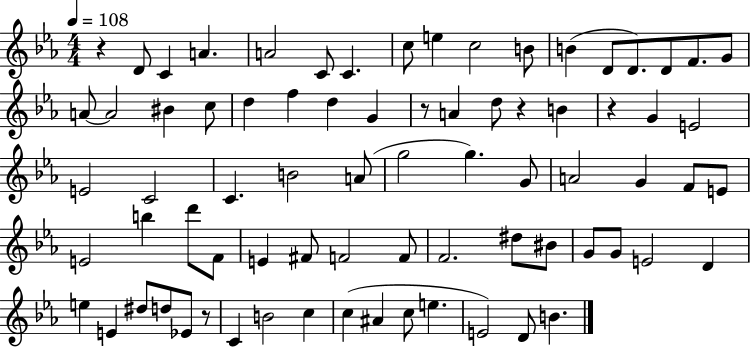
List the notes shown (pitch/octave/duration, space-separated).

R/q D4/e C4/q A4/q. A4/h C4/e C4/q. C5/e E5/q C5/h B4/e B4/q D4/e D4/e. D4/e F4/e. G4/e A4/e A4/h B#4/q C5/e D5/q F5/q D5/q G4/q R/e A4/q D5/e R/q B4/q R/q G4/q E4/h E4/h C4/h C4/q. B4/h A4/e G5/h G5/q. G4/e A4/h G4/q F4/e E4/e E4/h B5/q D6/e F4/e E4/q F#4/e F4/h F4/e F4/h. D#5/e B#4/e G4/e G4/e E4/h D4/q E5/q E4/q D#5/e D5/e Eb4/e R/e C4/q B4/h C5/q C5/q A#4/q C5/e E5/q. E4/h D4/e B4/q.